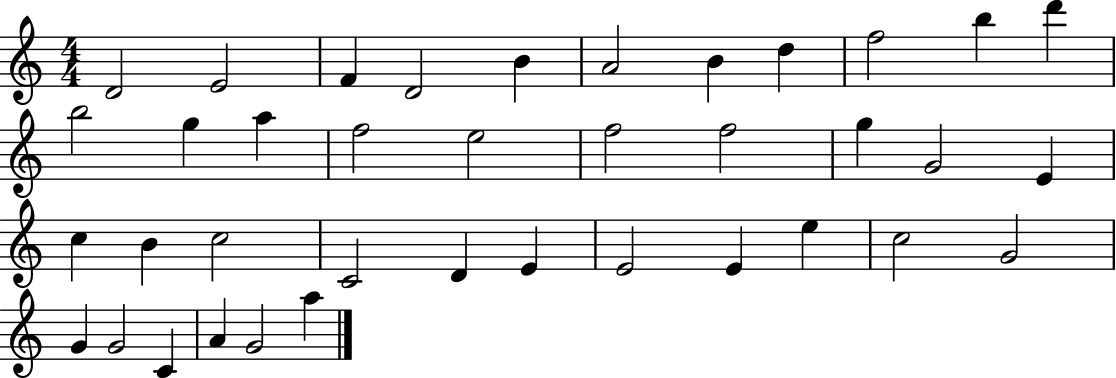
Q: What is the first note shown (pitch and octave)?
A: D4